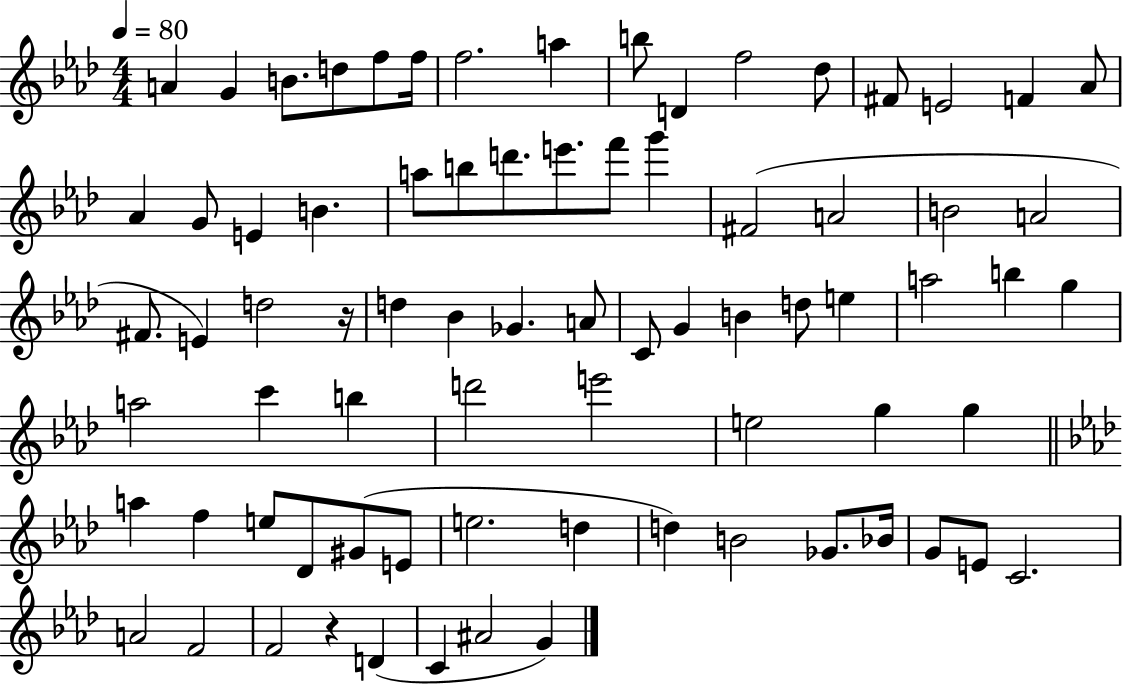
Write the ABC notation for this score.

X:1
T:
M:4/4
L:1/8
Q:1/4=80
K:Ab
=A2 G2 =B3/2 =d f f/2 | f6 =a2 | =b =D2 f4 _d | ^F =E4 =F2 A |
A2 G =E2 =B3 | =a =b =d'3/2 =e'3/2 f' g'2 | (^F4 =A4 | =B4 =A4 |
^F3/2 =E2) =d4 z/2 | =d2 B2 _G3 =A | C G2 =B2 =d =e2 | =a4 =b2 g2 |
=a4 c'2 =b2 | =d'4 =e'4 | =e4 g2 g2 ||
K:Fm
=a2 f2 =e D (^G =E | =e6 =d2 | =d2) =B4 _G3/2 _B/2 | G =E C6 |
=A4 F4 | F4 z2 (=D2 | C2 ^A4 G2) |]